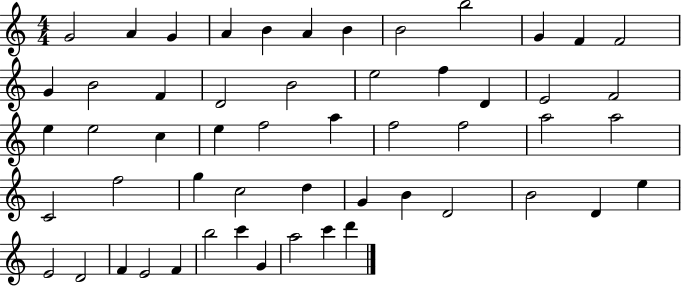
{
  \clef treble
  \numericTimeSignature
  \time 4/4
  \key c \major
  g'2 a'4 g'4 | a'4 b'4 a'4 b'4 | b'2 b''2 | g'4 f'4 f'2 | \break g'4 b'2 f'4 | d'2 b'2 | e''2 f''4 d'4 | e'2 f'2 | \break e''4 e''2 c''4 | e''4 f''2 a''4 | f''2 f''2 | a''2 a''2 | \break c'2 f''2 | g''4 c''2 d''4 | g'4 b'4 d'2 | b'2 d'4 e''4 | \break e'2 d'2 | f'4 e'2 f'4 | b''2 c'''4 g'4 | a''2 c'''4 d'''4 | \break \bar "|."
}